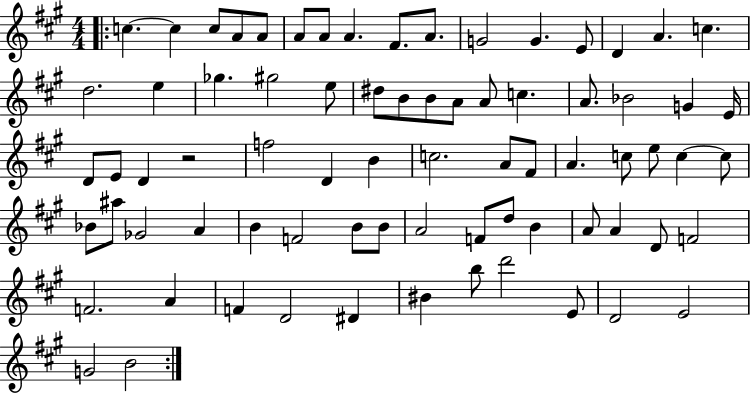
X:1
T:
M:4/4
L:1/8
K:A
|: =c3- =c2 =c A A | A A A3 F3/2 A3/2 | =G4 =G3 E | D2 A3 =c3 |
d6 e2 | _g3 ^g4 e | ^d B B A A =c3 | A3/2 _B4 =G2 E/2 |
D E D2 z4 | =f4 D2 B2 | =c6 A F | A3 =c e =c2- =c |
_B ^a _G4 =A2 | B2 =F4 B B | A4 =F d B2 | A A2 D =F4 |
=F6 A2 | =F2 D4 ^D2 | ^B2 =b d'4 E | D4 E4 |
=G4 B4 :|